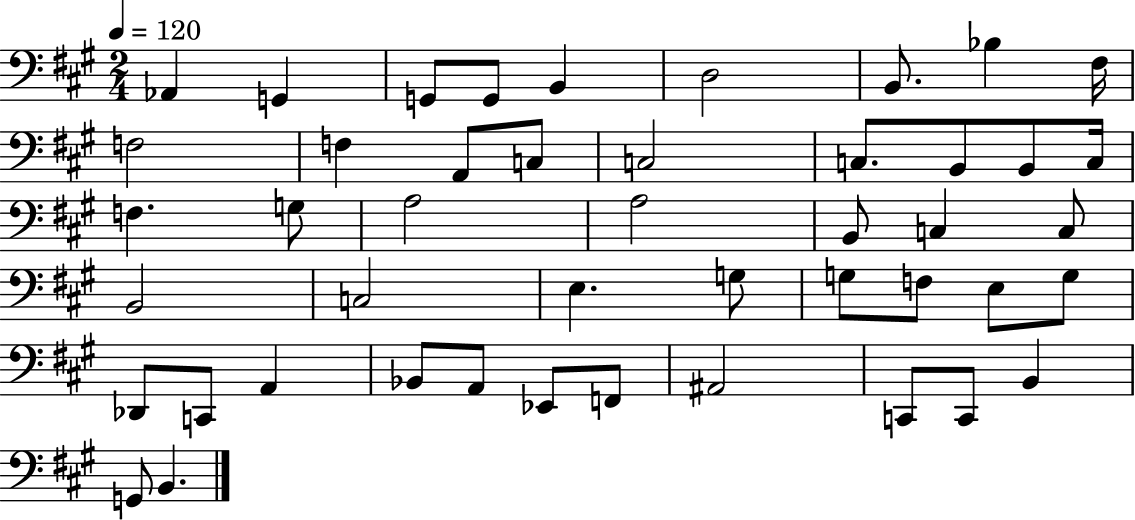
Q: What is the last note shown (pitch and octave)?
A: B2